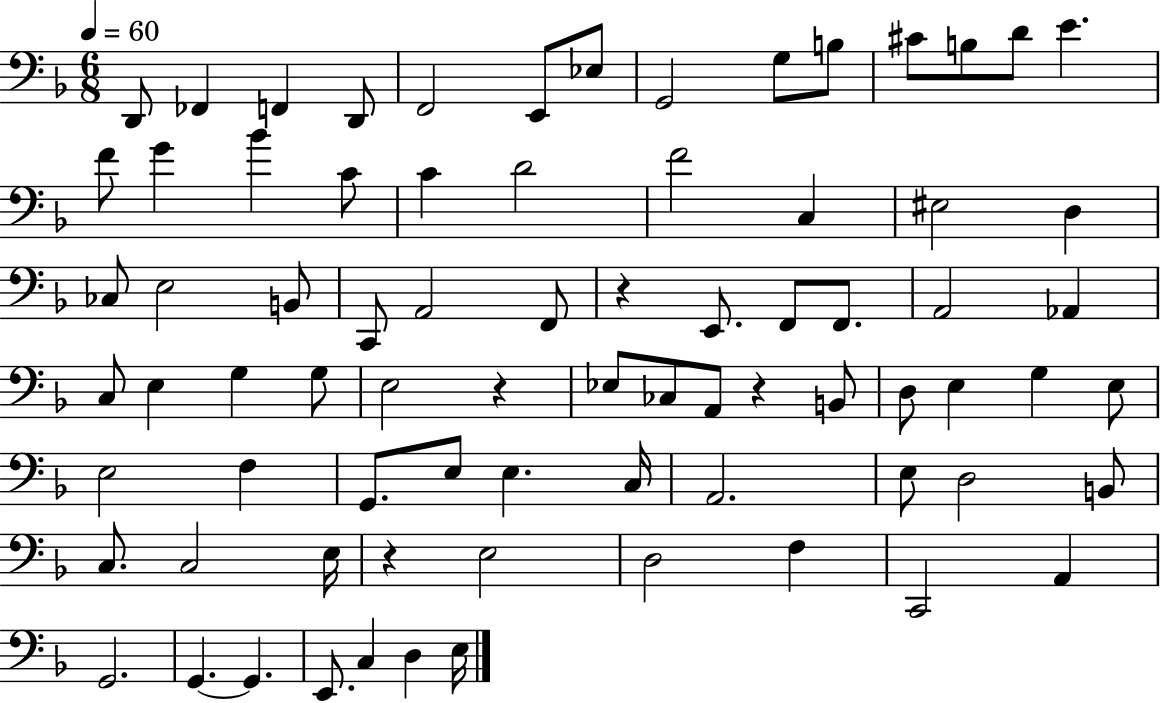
X:1
T:
M:6/8
L:1/8
Q:1/4=60
K:F clef=bass
D,, _F,,2 =F,,2 D,, | F,,4 E,, _E, | G,,4 G, =B, | ^C =B, D E3 |
F G2 B2 C | C2 D4 | F4 C,2 | ^E,4 D,2 |
_C, E,4 =B,, | C,, A,,4 F,, | z2 E,,3/2 F,, F,,3/2 | A,,4 _A,,2 |
C, E,2 G,2 G, | E,4 z2 | _E, _C, A,, z2 =B,, | D, E,2 G,2 E, |
E,4 F,2 | G,,3/2 E, E,3 C,/2 | A,,6 | E, D,4 =B,, |
C,3/2 C,4 E,/2 | z2 E,4 | D,4 F,2 | C,,4 A,,2 |
G,,6 | G,,3- G,,3 | E,,3/2 C,2 D,2 E,/2 |]